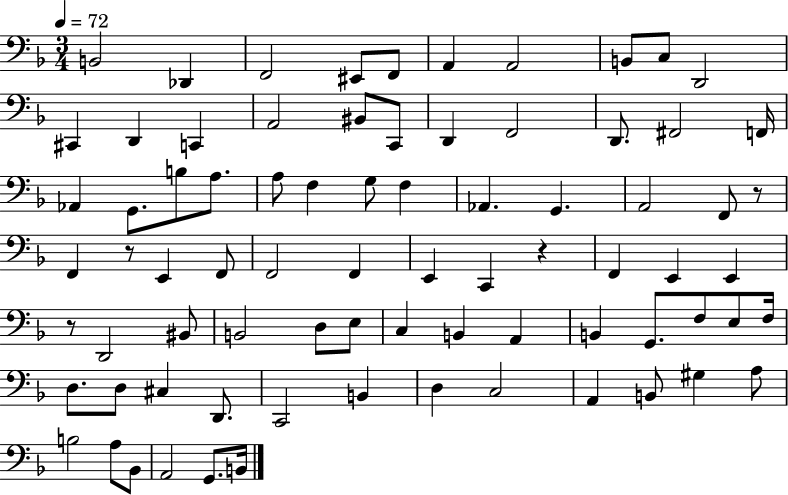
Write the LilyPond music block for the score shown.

{
  \clef bass
  \numericTimeSignature
  \time 3/4
  \key f \major
  \tempo 4 = 72
  b,2 des,4 | f,2 eis,8 f,8 | a,4 a,2 | b,8 c8 d,2 | \break cis,4 d,4 c,4 | a,2 bis,8 c,8 | d,4 f,2 | d,8. fis,2 f,16 | \break aes,4 g,8. b8 a8. | a8 f4 g8 f4 | aes,4. g,4. | a,2 f,8 r8 | \break f,4 r8 e,4 f,8 | f,2 f,4 | e,4 c,4 r4 | f,4 e,4 e,4 | \break r8 d,2 bis,8 | b,2 d8 e8 | c4 b,4 a,4 | b,4 g,8. f8 e8 f16 | \break d8. d8 cis4 d,8. | c,2 b,4 | d4 c2 | a,4 b,8 gis4 a8 | \break b2 a8 bes,8 | a,2 g,8. b,16 | \bar "|."
}